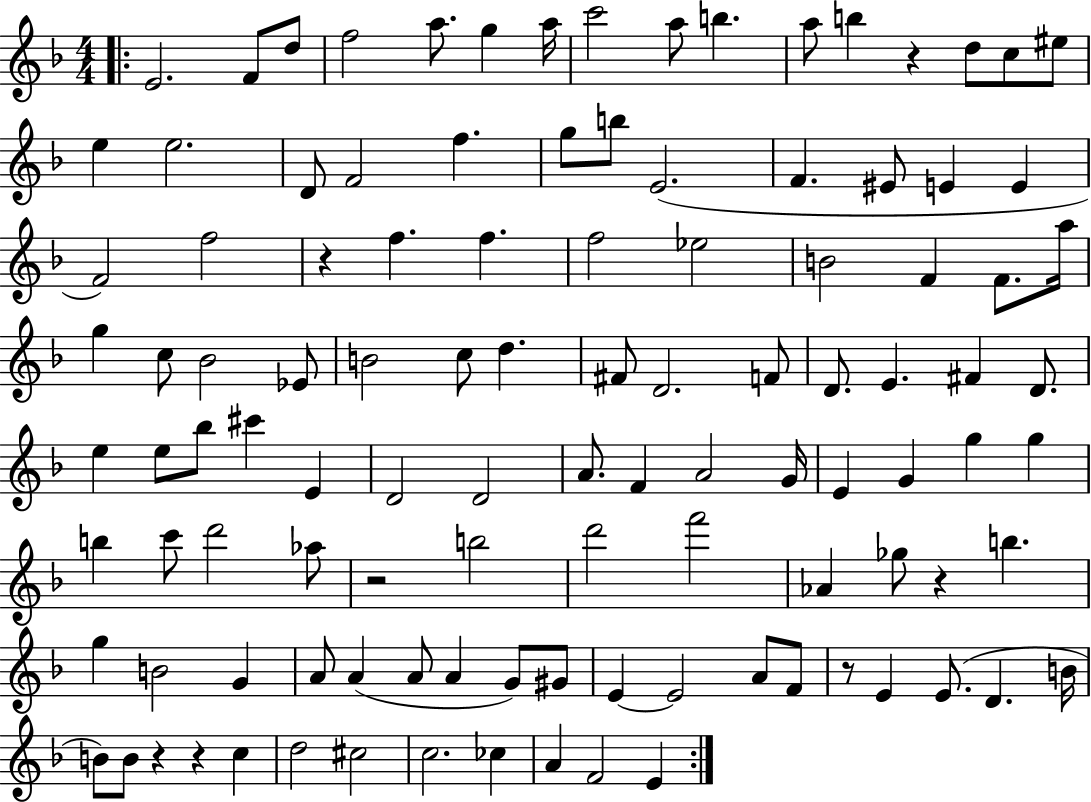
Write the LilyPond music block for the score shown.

{
  \clef treble
  \numericTimeSignature
  \time 4/4
  \key f \major
  \repeat volta 2 { \bar ".|:" e'2. f'8 d''8 | f''2 a''8. g''4 a''16 | c'''2 a''8 b''4. | a''8 b''4 r4 d''8 c''8 eis''8 | \break e''4 e''2. | d'8 f'2 f''4. | g''8 b''8 e'2.( | f'4. eis'8 e'4 e'4 | \break f'2) f''2 | r4 f''4. f''4. | f''2 ees''2 | b'2 f'4 f'8. a''16 | \break g''4 c''8 bes'2 ees'8 | b'2 c''8 d''4. | fis'8 d'2. f'8 | d'8. e'4. fis'4 d'8. | \break e''4 e''8 bes''8 cis'''4 e'4 | d'2 d'2 | a'8. f'4 a'2 g'16 | e'4 g'4 g''4 g''4 | \break b''4 c'''8 d'''2 aes''8 | r2 b''2 | d'''2 f'''2 | aes'4 ges''8 r4 b''4. | \break g''4 b'2 g'4 | a'8 a'4( a'8 a'4 g'8) gis'8 | e'4~ e'2 a'8 f'8 | r8 e'4 e'8.( d'4. b'16 | \break b'8) b'8 r4 r4 c''4 | d''2 cis''2 | c''2. ces''4 | a'4 f'2 e'4 | \break }
}